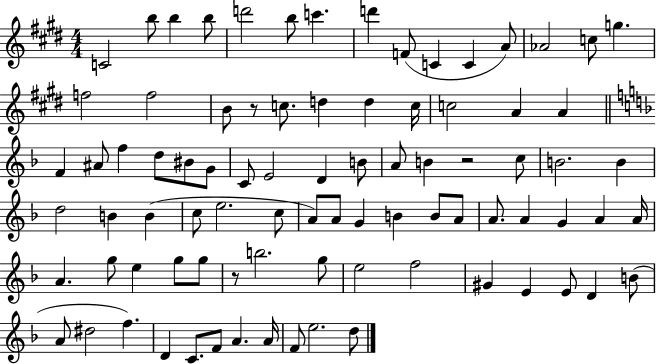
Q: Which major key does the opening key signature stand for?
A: E major